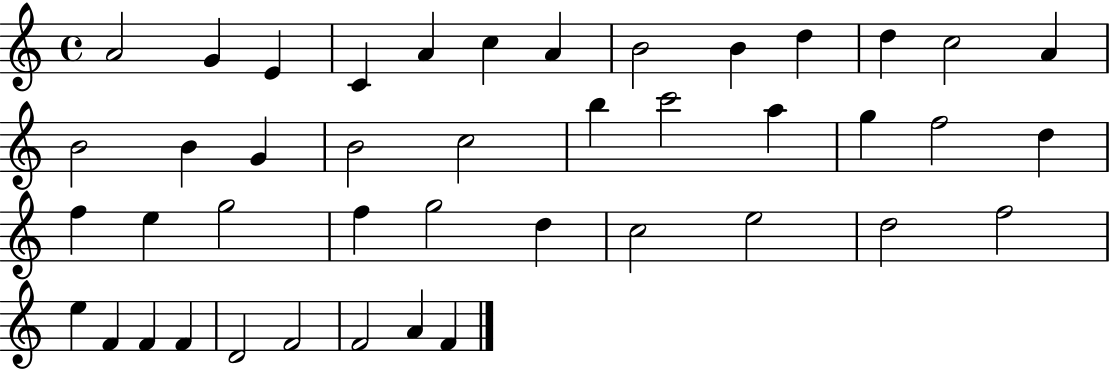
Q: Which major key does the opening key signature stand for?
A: C major